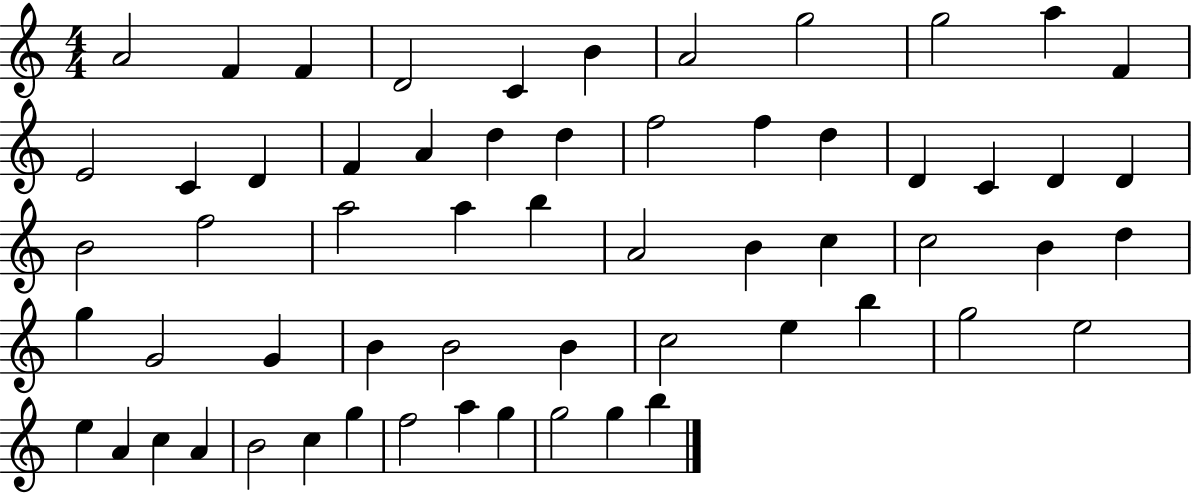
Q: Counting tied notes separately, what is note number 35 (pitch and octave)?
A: B4